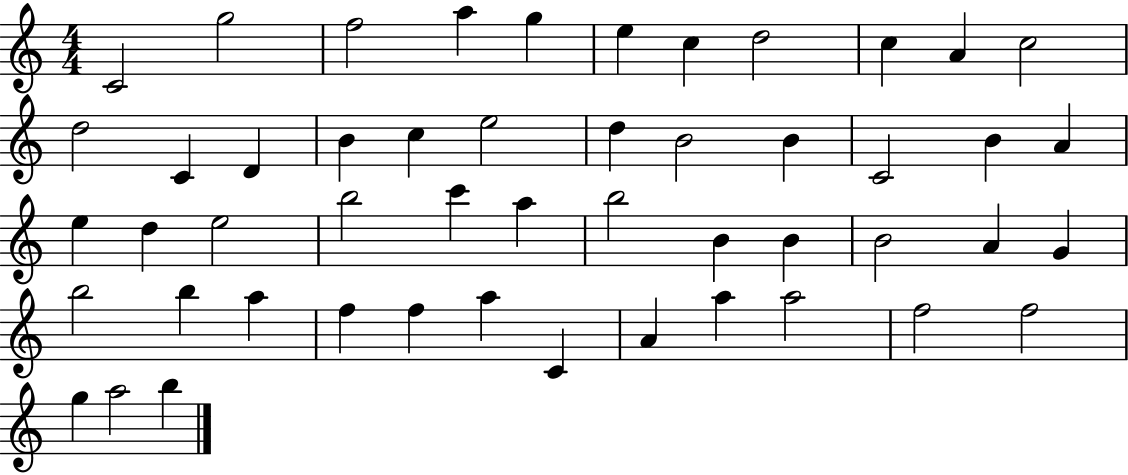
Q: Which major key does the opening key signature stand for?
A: C major